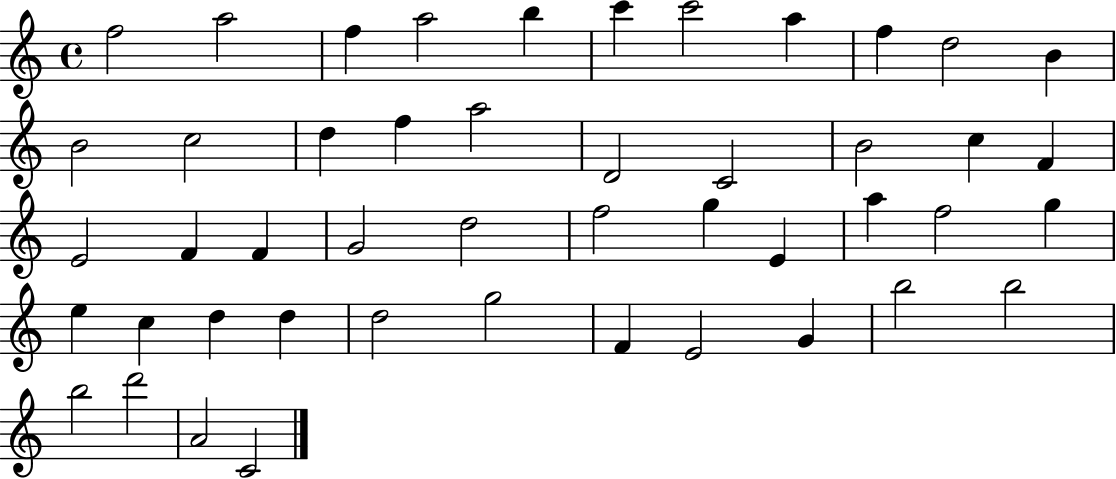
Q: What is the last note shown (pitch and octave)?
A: C4